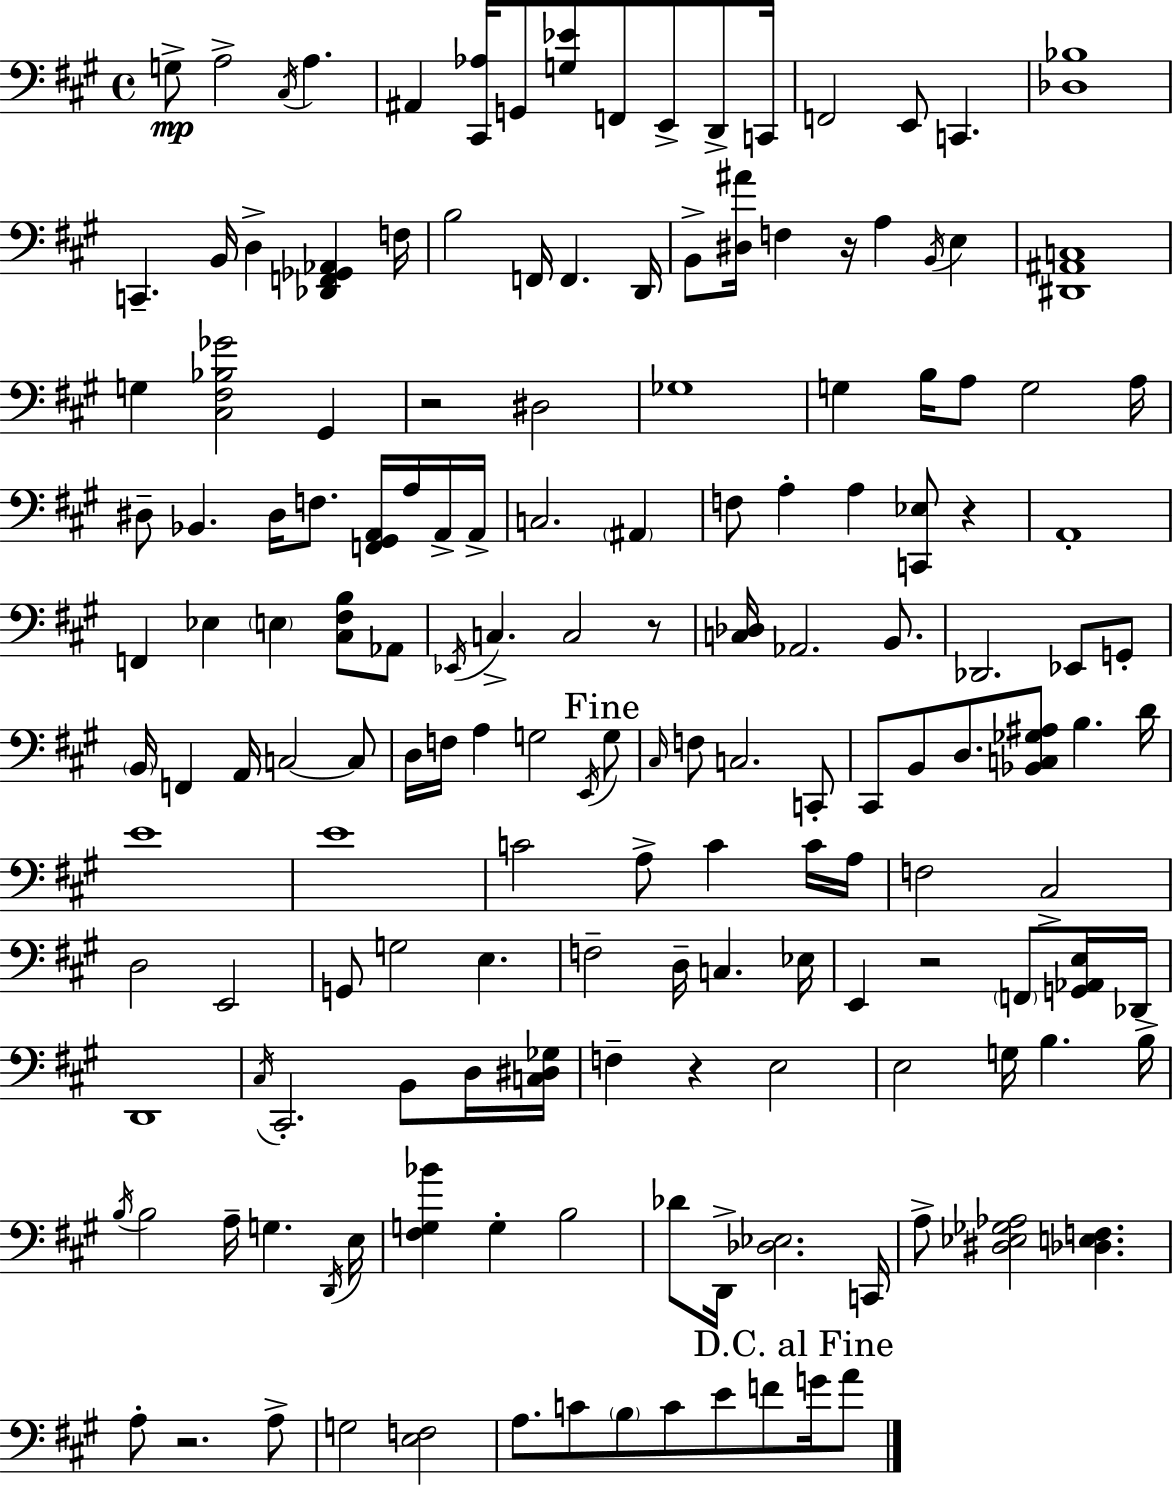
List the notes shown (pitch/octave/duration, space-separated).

G3/e A3/h {C#3/s} A3/q. A#2/q [C#2,Ab3]/s G2/e [G3,Eb4]/e F2/e E2/e D2/e C2/s F2/h E2/e C2/q. [Db3,Bb3]/w C2/q. B2/s D3/q [Db2,F2,Gb2,Ab2]/q F3/s B3/h F2/s F2/q. D2/s B2/e [D#3,A#4]/s F3/q R/s A3/q {B2/s} E3/q [D#2,A#2,C3]/w G3/q [C#3,F#3,Bb3,Gb4]/h G#2/q R/h D#3/h Gb3/w G3/q B3/s A3/e G3/h A3/s D#3/e Bb2/q. D#3/s F3/e. [F2,G#2,A2]/s A3/s A2/s A2/s C3/h. A#2/q F3/e A3/q A3/q [C2,Eb3]/e R/q A2/w F2/q Eb3/q E3/q [C#3,F#3,B3]/e Ab2/e {Eb2/s} C3/q. C3/h R/e [C3,Db3]/s Ab2/h. B2/e. Db2/h. Eb2/e G2/e B2/s F2/q A2/s C3/h C3/e D3/s F3/s A3/q G3/h {E2/s} G3/e {C#3/s} F3/e C3/h. C2/e C#2/e B2/e D3/e. [Bb2,C3,Gb3,A#3]/e B3/q. D4/s E4/w E4/w C4/h A3/e C4/q C4/s A3/s F3/h C#3/h D3/h E2/h G2/e G3/h E3/q. F3/h D3/s C3/q. Eb3/s E2/q R/h F2/e [G2,Ab2,E3]/s Db2/s D2/w {C#3/s} C#2/h. B2/e D3/s [C3,D#3,Gb3]/s F3/q R/q E3/h E3/h G3/s B3/q. B3/s {B3/s} B3/h A3/s G3/q. {D2/s} E3/s [F#3,G3,Bb4]/q G3/q B3/h Db4/e D2/s [Db3,Eb3]/h. C2/s A3/e [D#3,Eb3,Gb3,Ab3]/h [Db3,E3,F3]/q. A3/e R/h. A3/e G3/h [E3,F3]/h A3/e. C4/e B3/e C4/e E4/e F4/e G4/s A4/e